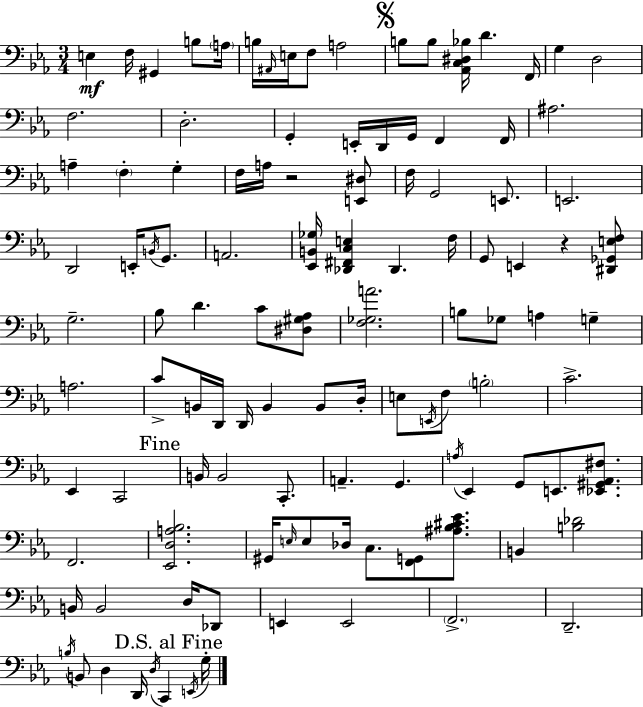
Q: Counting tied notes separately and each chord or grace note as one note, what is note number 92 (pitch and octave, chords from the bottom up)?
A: [A#3,Bb3,C#4,Eb4]